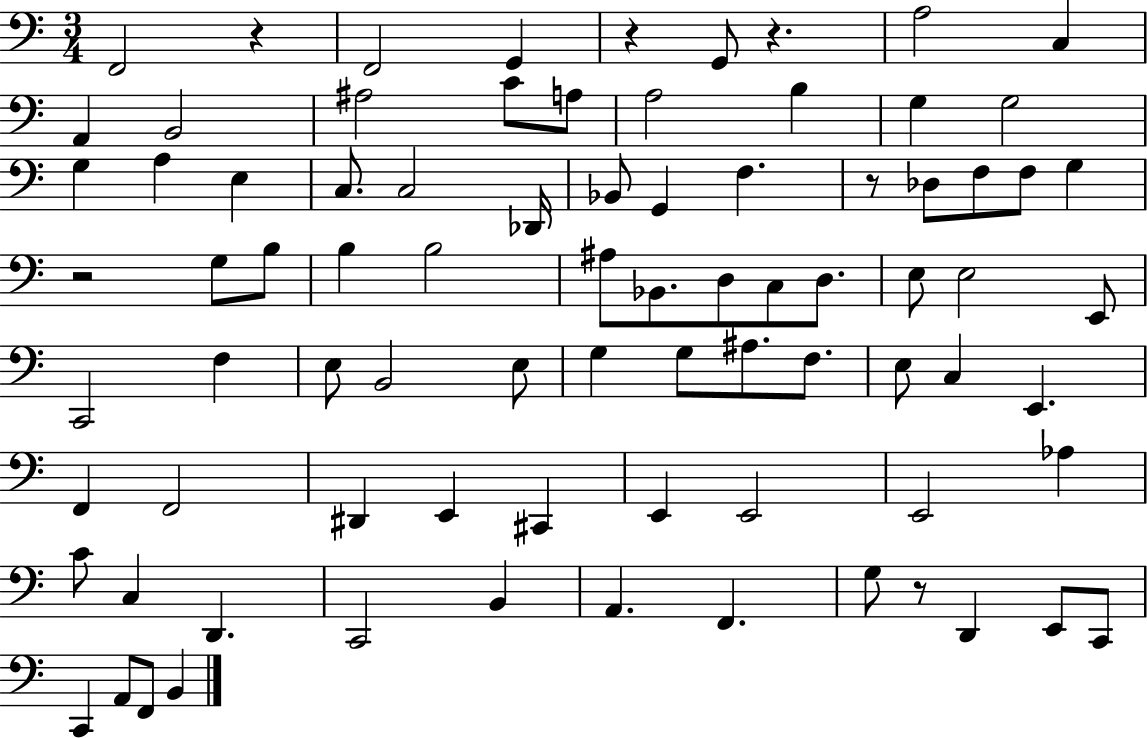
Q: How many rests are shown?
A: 6